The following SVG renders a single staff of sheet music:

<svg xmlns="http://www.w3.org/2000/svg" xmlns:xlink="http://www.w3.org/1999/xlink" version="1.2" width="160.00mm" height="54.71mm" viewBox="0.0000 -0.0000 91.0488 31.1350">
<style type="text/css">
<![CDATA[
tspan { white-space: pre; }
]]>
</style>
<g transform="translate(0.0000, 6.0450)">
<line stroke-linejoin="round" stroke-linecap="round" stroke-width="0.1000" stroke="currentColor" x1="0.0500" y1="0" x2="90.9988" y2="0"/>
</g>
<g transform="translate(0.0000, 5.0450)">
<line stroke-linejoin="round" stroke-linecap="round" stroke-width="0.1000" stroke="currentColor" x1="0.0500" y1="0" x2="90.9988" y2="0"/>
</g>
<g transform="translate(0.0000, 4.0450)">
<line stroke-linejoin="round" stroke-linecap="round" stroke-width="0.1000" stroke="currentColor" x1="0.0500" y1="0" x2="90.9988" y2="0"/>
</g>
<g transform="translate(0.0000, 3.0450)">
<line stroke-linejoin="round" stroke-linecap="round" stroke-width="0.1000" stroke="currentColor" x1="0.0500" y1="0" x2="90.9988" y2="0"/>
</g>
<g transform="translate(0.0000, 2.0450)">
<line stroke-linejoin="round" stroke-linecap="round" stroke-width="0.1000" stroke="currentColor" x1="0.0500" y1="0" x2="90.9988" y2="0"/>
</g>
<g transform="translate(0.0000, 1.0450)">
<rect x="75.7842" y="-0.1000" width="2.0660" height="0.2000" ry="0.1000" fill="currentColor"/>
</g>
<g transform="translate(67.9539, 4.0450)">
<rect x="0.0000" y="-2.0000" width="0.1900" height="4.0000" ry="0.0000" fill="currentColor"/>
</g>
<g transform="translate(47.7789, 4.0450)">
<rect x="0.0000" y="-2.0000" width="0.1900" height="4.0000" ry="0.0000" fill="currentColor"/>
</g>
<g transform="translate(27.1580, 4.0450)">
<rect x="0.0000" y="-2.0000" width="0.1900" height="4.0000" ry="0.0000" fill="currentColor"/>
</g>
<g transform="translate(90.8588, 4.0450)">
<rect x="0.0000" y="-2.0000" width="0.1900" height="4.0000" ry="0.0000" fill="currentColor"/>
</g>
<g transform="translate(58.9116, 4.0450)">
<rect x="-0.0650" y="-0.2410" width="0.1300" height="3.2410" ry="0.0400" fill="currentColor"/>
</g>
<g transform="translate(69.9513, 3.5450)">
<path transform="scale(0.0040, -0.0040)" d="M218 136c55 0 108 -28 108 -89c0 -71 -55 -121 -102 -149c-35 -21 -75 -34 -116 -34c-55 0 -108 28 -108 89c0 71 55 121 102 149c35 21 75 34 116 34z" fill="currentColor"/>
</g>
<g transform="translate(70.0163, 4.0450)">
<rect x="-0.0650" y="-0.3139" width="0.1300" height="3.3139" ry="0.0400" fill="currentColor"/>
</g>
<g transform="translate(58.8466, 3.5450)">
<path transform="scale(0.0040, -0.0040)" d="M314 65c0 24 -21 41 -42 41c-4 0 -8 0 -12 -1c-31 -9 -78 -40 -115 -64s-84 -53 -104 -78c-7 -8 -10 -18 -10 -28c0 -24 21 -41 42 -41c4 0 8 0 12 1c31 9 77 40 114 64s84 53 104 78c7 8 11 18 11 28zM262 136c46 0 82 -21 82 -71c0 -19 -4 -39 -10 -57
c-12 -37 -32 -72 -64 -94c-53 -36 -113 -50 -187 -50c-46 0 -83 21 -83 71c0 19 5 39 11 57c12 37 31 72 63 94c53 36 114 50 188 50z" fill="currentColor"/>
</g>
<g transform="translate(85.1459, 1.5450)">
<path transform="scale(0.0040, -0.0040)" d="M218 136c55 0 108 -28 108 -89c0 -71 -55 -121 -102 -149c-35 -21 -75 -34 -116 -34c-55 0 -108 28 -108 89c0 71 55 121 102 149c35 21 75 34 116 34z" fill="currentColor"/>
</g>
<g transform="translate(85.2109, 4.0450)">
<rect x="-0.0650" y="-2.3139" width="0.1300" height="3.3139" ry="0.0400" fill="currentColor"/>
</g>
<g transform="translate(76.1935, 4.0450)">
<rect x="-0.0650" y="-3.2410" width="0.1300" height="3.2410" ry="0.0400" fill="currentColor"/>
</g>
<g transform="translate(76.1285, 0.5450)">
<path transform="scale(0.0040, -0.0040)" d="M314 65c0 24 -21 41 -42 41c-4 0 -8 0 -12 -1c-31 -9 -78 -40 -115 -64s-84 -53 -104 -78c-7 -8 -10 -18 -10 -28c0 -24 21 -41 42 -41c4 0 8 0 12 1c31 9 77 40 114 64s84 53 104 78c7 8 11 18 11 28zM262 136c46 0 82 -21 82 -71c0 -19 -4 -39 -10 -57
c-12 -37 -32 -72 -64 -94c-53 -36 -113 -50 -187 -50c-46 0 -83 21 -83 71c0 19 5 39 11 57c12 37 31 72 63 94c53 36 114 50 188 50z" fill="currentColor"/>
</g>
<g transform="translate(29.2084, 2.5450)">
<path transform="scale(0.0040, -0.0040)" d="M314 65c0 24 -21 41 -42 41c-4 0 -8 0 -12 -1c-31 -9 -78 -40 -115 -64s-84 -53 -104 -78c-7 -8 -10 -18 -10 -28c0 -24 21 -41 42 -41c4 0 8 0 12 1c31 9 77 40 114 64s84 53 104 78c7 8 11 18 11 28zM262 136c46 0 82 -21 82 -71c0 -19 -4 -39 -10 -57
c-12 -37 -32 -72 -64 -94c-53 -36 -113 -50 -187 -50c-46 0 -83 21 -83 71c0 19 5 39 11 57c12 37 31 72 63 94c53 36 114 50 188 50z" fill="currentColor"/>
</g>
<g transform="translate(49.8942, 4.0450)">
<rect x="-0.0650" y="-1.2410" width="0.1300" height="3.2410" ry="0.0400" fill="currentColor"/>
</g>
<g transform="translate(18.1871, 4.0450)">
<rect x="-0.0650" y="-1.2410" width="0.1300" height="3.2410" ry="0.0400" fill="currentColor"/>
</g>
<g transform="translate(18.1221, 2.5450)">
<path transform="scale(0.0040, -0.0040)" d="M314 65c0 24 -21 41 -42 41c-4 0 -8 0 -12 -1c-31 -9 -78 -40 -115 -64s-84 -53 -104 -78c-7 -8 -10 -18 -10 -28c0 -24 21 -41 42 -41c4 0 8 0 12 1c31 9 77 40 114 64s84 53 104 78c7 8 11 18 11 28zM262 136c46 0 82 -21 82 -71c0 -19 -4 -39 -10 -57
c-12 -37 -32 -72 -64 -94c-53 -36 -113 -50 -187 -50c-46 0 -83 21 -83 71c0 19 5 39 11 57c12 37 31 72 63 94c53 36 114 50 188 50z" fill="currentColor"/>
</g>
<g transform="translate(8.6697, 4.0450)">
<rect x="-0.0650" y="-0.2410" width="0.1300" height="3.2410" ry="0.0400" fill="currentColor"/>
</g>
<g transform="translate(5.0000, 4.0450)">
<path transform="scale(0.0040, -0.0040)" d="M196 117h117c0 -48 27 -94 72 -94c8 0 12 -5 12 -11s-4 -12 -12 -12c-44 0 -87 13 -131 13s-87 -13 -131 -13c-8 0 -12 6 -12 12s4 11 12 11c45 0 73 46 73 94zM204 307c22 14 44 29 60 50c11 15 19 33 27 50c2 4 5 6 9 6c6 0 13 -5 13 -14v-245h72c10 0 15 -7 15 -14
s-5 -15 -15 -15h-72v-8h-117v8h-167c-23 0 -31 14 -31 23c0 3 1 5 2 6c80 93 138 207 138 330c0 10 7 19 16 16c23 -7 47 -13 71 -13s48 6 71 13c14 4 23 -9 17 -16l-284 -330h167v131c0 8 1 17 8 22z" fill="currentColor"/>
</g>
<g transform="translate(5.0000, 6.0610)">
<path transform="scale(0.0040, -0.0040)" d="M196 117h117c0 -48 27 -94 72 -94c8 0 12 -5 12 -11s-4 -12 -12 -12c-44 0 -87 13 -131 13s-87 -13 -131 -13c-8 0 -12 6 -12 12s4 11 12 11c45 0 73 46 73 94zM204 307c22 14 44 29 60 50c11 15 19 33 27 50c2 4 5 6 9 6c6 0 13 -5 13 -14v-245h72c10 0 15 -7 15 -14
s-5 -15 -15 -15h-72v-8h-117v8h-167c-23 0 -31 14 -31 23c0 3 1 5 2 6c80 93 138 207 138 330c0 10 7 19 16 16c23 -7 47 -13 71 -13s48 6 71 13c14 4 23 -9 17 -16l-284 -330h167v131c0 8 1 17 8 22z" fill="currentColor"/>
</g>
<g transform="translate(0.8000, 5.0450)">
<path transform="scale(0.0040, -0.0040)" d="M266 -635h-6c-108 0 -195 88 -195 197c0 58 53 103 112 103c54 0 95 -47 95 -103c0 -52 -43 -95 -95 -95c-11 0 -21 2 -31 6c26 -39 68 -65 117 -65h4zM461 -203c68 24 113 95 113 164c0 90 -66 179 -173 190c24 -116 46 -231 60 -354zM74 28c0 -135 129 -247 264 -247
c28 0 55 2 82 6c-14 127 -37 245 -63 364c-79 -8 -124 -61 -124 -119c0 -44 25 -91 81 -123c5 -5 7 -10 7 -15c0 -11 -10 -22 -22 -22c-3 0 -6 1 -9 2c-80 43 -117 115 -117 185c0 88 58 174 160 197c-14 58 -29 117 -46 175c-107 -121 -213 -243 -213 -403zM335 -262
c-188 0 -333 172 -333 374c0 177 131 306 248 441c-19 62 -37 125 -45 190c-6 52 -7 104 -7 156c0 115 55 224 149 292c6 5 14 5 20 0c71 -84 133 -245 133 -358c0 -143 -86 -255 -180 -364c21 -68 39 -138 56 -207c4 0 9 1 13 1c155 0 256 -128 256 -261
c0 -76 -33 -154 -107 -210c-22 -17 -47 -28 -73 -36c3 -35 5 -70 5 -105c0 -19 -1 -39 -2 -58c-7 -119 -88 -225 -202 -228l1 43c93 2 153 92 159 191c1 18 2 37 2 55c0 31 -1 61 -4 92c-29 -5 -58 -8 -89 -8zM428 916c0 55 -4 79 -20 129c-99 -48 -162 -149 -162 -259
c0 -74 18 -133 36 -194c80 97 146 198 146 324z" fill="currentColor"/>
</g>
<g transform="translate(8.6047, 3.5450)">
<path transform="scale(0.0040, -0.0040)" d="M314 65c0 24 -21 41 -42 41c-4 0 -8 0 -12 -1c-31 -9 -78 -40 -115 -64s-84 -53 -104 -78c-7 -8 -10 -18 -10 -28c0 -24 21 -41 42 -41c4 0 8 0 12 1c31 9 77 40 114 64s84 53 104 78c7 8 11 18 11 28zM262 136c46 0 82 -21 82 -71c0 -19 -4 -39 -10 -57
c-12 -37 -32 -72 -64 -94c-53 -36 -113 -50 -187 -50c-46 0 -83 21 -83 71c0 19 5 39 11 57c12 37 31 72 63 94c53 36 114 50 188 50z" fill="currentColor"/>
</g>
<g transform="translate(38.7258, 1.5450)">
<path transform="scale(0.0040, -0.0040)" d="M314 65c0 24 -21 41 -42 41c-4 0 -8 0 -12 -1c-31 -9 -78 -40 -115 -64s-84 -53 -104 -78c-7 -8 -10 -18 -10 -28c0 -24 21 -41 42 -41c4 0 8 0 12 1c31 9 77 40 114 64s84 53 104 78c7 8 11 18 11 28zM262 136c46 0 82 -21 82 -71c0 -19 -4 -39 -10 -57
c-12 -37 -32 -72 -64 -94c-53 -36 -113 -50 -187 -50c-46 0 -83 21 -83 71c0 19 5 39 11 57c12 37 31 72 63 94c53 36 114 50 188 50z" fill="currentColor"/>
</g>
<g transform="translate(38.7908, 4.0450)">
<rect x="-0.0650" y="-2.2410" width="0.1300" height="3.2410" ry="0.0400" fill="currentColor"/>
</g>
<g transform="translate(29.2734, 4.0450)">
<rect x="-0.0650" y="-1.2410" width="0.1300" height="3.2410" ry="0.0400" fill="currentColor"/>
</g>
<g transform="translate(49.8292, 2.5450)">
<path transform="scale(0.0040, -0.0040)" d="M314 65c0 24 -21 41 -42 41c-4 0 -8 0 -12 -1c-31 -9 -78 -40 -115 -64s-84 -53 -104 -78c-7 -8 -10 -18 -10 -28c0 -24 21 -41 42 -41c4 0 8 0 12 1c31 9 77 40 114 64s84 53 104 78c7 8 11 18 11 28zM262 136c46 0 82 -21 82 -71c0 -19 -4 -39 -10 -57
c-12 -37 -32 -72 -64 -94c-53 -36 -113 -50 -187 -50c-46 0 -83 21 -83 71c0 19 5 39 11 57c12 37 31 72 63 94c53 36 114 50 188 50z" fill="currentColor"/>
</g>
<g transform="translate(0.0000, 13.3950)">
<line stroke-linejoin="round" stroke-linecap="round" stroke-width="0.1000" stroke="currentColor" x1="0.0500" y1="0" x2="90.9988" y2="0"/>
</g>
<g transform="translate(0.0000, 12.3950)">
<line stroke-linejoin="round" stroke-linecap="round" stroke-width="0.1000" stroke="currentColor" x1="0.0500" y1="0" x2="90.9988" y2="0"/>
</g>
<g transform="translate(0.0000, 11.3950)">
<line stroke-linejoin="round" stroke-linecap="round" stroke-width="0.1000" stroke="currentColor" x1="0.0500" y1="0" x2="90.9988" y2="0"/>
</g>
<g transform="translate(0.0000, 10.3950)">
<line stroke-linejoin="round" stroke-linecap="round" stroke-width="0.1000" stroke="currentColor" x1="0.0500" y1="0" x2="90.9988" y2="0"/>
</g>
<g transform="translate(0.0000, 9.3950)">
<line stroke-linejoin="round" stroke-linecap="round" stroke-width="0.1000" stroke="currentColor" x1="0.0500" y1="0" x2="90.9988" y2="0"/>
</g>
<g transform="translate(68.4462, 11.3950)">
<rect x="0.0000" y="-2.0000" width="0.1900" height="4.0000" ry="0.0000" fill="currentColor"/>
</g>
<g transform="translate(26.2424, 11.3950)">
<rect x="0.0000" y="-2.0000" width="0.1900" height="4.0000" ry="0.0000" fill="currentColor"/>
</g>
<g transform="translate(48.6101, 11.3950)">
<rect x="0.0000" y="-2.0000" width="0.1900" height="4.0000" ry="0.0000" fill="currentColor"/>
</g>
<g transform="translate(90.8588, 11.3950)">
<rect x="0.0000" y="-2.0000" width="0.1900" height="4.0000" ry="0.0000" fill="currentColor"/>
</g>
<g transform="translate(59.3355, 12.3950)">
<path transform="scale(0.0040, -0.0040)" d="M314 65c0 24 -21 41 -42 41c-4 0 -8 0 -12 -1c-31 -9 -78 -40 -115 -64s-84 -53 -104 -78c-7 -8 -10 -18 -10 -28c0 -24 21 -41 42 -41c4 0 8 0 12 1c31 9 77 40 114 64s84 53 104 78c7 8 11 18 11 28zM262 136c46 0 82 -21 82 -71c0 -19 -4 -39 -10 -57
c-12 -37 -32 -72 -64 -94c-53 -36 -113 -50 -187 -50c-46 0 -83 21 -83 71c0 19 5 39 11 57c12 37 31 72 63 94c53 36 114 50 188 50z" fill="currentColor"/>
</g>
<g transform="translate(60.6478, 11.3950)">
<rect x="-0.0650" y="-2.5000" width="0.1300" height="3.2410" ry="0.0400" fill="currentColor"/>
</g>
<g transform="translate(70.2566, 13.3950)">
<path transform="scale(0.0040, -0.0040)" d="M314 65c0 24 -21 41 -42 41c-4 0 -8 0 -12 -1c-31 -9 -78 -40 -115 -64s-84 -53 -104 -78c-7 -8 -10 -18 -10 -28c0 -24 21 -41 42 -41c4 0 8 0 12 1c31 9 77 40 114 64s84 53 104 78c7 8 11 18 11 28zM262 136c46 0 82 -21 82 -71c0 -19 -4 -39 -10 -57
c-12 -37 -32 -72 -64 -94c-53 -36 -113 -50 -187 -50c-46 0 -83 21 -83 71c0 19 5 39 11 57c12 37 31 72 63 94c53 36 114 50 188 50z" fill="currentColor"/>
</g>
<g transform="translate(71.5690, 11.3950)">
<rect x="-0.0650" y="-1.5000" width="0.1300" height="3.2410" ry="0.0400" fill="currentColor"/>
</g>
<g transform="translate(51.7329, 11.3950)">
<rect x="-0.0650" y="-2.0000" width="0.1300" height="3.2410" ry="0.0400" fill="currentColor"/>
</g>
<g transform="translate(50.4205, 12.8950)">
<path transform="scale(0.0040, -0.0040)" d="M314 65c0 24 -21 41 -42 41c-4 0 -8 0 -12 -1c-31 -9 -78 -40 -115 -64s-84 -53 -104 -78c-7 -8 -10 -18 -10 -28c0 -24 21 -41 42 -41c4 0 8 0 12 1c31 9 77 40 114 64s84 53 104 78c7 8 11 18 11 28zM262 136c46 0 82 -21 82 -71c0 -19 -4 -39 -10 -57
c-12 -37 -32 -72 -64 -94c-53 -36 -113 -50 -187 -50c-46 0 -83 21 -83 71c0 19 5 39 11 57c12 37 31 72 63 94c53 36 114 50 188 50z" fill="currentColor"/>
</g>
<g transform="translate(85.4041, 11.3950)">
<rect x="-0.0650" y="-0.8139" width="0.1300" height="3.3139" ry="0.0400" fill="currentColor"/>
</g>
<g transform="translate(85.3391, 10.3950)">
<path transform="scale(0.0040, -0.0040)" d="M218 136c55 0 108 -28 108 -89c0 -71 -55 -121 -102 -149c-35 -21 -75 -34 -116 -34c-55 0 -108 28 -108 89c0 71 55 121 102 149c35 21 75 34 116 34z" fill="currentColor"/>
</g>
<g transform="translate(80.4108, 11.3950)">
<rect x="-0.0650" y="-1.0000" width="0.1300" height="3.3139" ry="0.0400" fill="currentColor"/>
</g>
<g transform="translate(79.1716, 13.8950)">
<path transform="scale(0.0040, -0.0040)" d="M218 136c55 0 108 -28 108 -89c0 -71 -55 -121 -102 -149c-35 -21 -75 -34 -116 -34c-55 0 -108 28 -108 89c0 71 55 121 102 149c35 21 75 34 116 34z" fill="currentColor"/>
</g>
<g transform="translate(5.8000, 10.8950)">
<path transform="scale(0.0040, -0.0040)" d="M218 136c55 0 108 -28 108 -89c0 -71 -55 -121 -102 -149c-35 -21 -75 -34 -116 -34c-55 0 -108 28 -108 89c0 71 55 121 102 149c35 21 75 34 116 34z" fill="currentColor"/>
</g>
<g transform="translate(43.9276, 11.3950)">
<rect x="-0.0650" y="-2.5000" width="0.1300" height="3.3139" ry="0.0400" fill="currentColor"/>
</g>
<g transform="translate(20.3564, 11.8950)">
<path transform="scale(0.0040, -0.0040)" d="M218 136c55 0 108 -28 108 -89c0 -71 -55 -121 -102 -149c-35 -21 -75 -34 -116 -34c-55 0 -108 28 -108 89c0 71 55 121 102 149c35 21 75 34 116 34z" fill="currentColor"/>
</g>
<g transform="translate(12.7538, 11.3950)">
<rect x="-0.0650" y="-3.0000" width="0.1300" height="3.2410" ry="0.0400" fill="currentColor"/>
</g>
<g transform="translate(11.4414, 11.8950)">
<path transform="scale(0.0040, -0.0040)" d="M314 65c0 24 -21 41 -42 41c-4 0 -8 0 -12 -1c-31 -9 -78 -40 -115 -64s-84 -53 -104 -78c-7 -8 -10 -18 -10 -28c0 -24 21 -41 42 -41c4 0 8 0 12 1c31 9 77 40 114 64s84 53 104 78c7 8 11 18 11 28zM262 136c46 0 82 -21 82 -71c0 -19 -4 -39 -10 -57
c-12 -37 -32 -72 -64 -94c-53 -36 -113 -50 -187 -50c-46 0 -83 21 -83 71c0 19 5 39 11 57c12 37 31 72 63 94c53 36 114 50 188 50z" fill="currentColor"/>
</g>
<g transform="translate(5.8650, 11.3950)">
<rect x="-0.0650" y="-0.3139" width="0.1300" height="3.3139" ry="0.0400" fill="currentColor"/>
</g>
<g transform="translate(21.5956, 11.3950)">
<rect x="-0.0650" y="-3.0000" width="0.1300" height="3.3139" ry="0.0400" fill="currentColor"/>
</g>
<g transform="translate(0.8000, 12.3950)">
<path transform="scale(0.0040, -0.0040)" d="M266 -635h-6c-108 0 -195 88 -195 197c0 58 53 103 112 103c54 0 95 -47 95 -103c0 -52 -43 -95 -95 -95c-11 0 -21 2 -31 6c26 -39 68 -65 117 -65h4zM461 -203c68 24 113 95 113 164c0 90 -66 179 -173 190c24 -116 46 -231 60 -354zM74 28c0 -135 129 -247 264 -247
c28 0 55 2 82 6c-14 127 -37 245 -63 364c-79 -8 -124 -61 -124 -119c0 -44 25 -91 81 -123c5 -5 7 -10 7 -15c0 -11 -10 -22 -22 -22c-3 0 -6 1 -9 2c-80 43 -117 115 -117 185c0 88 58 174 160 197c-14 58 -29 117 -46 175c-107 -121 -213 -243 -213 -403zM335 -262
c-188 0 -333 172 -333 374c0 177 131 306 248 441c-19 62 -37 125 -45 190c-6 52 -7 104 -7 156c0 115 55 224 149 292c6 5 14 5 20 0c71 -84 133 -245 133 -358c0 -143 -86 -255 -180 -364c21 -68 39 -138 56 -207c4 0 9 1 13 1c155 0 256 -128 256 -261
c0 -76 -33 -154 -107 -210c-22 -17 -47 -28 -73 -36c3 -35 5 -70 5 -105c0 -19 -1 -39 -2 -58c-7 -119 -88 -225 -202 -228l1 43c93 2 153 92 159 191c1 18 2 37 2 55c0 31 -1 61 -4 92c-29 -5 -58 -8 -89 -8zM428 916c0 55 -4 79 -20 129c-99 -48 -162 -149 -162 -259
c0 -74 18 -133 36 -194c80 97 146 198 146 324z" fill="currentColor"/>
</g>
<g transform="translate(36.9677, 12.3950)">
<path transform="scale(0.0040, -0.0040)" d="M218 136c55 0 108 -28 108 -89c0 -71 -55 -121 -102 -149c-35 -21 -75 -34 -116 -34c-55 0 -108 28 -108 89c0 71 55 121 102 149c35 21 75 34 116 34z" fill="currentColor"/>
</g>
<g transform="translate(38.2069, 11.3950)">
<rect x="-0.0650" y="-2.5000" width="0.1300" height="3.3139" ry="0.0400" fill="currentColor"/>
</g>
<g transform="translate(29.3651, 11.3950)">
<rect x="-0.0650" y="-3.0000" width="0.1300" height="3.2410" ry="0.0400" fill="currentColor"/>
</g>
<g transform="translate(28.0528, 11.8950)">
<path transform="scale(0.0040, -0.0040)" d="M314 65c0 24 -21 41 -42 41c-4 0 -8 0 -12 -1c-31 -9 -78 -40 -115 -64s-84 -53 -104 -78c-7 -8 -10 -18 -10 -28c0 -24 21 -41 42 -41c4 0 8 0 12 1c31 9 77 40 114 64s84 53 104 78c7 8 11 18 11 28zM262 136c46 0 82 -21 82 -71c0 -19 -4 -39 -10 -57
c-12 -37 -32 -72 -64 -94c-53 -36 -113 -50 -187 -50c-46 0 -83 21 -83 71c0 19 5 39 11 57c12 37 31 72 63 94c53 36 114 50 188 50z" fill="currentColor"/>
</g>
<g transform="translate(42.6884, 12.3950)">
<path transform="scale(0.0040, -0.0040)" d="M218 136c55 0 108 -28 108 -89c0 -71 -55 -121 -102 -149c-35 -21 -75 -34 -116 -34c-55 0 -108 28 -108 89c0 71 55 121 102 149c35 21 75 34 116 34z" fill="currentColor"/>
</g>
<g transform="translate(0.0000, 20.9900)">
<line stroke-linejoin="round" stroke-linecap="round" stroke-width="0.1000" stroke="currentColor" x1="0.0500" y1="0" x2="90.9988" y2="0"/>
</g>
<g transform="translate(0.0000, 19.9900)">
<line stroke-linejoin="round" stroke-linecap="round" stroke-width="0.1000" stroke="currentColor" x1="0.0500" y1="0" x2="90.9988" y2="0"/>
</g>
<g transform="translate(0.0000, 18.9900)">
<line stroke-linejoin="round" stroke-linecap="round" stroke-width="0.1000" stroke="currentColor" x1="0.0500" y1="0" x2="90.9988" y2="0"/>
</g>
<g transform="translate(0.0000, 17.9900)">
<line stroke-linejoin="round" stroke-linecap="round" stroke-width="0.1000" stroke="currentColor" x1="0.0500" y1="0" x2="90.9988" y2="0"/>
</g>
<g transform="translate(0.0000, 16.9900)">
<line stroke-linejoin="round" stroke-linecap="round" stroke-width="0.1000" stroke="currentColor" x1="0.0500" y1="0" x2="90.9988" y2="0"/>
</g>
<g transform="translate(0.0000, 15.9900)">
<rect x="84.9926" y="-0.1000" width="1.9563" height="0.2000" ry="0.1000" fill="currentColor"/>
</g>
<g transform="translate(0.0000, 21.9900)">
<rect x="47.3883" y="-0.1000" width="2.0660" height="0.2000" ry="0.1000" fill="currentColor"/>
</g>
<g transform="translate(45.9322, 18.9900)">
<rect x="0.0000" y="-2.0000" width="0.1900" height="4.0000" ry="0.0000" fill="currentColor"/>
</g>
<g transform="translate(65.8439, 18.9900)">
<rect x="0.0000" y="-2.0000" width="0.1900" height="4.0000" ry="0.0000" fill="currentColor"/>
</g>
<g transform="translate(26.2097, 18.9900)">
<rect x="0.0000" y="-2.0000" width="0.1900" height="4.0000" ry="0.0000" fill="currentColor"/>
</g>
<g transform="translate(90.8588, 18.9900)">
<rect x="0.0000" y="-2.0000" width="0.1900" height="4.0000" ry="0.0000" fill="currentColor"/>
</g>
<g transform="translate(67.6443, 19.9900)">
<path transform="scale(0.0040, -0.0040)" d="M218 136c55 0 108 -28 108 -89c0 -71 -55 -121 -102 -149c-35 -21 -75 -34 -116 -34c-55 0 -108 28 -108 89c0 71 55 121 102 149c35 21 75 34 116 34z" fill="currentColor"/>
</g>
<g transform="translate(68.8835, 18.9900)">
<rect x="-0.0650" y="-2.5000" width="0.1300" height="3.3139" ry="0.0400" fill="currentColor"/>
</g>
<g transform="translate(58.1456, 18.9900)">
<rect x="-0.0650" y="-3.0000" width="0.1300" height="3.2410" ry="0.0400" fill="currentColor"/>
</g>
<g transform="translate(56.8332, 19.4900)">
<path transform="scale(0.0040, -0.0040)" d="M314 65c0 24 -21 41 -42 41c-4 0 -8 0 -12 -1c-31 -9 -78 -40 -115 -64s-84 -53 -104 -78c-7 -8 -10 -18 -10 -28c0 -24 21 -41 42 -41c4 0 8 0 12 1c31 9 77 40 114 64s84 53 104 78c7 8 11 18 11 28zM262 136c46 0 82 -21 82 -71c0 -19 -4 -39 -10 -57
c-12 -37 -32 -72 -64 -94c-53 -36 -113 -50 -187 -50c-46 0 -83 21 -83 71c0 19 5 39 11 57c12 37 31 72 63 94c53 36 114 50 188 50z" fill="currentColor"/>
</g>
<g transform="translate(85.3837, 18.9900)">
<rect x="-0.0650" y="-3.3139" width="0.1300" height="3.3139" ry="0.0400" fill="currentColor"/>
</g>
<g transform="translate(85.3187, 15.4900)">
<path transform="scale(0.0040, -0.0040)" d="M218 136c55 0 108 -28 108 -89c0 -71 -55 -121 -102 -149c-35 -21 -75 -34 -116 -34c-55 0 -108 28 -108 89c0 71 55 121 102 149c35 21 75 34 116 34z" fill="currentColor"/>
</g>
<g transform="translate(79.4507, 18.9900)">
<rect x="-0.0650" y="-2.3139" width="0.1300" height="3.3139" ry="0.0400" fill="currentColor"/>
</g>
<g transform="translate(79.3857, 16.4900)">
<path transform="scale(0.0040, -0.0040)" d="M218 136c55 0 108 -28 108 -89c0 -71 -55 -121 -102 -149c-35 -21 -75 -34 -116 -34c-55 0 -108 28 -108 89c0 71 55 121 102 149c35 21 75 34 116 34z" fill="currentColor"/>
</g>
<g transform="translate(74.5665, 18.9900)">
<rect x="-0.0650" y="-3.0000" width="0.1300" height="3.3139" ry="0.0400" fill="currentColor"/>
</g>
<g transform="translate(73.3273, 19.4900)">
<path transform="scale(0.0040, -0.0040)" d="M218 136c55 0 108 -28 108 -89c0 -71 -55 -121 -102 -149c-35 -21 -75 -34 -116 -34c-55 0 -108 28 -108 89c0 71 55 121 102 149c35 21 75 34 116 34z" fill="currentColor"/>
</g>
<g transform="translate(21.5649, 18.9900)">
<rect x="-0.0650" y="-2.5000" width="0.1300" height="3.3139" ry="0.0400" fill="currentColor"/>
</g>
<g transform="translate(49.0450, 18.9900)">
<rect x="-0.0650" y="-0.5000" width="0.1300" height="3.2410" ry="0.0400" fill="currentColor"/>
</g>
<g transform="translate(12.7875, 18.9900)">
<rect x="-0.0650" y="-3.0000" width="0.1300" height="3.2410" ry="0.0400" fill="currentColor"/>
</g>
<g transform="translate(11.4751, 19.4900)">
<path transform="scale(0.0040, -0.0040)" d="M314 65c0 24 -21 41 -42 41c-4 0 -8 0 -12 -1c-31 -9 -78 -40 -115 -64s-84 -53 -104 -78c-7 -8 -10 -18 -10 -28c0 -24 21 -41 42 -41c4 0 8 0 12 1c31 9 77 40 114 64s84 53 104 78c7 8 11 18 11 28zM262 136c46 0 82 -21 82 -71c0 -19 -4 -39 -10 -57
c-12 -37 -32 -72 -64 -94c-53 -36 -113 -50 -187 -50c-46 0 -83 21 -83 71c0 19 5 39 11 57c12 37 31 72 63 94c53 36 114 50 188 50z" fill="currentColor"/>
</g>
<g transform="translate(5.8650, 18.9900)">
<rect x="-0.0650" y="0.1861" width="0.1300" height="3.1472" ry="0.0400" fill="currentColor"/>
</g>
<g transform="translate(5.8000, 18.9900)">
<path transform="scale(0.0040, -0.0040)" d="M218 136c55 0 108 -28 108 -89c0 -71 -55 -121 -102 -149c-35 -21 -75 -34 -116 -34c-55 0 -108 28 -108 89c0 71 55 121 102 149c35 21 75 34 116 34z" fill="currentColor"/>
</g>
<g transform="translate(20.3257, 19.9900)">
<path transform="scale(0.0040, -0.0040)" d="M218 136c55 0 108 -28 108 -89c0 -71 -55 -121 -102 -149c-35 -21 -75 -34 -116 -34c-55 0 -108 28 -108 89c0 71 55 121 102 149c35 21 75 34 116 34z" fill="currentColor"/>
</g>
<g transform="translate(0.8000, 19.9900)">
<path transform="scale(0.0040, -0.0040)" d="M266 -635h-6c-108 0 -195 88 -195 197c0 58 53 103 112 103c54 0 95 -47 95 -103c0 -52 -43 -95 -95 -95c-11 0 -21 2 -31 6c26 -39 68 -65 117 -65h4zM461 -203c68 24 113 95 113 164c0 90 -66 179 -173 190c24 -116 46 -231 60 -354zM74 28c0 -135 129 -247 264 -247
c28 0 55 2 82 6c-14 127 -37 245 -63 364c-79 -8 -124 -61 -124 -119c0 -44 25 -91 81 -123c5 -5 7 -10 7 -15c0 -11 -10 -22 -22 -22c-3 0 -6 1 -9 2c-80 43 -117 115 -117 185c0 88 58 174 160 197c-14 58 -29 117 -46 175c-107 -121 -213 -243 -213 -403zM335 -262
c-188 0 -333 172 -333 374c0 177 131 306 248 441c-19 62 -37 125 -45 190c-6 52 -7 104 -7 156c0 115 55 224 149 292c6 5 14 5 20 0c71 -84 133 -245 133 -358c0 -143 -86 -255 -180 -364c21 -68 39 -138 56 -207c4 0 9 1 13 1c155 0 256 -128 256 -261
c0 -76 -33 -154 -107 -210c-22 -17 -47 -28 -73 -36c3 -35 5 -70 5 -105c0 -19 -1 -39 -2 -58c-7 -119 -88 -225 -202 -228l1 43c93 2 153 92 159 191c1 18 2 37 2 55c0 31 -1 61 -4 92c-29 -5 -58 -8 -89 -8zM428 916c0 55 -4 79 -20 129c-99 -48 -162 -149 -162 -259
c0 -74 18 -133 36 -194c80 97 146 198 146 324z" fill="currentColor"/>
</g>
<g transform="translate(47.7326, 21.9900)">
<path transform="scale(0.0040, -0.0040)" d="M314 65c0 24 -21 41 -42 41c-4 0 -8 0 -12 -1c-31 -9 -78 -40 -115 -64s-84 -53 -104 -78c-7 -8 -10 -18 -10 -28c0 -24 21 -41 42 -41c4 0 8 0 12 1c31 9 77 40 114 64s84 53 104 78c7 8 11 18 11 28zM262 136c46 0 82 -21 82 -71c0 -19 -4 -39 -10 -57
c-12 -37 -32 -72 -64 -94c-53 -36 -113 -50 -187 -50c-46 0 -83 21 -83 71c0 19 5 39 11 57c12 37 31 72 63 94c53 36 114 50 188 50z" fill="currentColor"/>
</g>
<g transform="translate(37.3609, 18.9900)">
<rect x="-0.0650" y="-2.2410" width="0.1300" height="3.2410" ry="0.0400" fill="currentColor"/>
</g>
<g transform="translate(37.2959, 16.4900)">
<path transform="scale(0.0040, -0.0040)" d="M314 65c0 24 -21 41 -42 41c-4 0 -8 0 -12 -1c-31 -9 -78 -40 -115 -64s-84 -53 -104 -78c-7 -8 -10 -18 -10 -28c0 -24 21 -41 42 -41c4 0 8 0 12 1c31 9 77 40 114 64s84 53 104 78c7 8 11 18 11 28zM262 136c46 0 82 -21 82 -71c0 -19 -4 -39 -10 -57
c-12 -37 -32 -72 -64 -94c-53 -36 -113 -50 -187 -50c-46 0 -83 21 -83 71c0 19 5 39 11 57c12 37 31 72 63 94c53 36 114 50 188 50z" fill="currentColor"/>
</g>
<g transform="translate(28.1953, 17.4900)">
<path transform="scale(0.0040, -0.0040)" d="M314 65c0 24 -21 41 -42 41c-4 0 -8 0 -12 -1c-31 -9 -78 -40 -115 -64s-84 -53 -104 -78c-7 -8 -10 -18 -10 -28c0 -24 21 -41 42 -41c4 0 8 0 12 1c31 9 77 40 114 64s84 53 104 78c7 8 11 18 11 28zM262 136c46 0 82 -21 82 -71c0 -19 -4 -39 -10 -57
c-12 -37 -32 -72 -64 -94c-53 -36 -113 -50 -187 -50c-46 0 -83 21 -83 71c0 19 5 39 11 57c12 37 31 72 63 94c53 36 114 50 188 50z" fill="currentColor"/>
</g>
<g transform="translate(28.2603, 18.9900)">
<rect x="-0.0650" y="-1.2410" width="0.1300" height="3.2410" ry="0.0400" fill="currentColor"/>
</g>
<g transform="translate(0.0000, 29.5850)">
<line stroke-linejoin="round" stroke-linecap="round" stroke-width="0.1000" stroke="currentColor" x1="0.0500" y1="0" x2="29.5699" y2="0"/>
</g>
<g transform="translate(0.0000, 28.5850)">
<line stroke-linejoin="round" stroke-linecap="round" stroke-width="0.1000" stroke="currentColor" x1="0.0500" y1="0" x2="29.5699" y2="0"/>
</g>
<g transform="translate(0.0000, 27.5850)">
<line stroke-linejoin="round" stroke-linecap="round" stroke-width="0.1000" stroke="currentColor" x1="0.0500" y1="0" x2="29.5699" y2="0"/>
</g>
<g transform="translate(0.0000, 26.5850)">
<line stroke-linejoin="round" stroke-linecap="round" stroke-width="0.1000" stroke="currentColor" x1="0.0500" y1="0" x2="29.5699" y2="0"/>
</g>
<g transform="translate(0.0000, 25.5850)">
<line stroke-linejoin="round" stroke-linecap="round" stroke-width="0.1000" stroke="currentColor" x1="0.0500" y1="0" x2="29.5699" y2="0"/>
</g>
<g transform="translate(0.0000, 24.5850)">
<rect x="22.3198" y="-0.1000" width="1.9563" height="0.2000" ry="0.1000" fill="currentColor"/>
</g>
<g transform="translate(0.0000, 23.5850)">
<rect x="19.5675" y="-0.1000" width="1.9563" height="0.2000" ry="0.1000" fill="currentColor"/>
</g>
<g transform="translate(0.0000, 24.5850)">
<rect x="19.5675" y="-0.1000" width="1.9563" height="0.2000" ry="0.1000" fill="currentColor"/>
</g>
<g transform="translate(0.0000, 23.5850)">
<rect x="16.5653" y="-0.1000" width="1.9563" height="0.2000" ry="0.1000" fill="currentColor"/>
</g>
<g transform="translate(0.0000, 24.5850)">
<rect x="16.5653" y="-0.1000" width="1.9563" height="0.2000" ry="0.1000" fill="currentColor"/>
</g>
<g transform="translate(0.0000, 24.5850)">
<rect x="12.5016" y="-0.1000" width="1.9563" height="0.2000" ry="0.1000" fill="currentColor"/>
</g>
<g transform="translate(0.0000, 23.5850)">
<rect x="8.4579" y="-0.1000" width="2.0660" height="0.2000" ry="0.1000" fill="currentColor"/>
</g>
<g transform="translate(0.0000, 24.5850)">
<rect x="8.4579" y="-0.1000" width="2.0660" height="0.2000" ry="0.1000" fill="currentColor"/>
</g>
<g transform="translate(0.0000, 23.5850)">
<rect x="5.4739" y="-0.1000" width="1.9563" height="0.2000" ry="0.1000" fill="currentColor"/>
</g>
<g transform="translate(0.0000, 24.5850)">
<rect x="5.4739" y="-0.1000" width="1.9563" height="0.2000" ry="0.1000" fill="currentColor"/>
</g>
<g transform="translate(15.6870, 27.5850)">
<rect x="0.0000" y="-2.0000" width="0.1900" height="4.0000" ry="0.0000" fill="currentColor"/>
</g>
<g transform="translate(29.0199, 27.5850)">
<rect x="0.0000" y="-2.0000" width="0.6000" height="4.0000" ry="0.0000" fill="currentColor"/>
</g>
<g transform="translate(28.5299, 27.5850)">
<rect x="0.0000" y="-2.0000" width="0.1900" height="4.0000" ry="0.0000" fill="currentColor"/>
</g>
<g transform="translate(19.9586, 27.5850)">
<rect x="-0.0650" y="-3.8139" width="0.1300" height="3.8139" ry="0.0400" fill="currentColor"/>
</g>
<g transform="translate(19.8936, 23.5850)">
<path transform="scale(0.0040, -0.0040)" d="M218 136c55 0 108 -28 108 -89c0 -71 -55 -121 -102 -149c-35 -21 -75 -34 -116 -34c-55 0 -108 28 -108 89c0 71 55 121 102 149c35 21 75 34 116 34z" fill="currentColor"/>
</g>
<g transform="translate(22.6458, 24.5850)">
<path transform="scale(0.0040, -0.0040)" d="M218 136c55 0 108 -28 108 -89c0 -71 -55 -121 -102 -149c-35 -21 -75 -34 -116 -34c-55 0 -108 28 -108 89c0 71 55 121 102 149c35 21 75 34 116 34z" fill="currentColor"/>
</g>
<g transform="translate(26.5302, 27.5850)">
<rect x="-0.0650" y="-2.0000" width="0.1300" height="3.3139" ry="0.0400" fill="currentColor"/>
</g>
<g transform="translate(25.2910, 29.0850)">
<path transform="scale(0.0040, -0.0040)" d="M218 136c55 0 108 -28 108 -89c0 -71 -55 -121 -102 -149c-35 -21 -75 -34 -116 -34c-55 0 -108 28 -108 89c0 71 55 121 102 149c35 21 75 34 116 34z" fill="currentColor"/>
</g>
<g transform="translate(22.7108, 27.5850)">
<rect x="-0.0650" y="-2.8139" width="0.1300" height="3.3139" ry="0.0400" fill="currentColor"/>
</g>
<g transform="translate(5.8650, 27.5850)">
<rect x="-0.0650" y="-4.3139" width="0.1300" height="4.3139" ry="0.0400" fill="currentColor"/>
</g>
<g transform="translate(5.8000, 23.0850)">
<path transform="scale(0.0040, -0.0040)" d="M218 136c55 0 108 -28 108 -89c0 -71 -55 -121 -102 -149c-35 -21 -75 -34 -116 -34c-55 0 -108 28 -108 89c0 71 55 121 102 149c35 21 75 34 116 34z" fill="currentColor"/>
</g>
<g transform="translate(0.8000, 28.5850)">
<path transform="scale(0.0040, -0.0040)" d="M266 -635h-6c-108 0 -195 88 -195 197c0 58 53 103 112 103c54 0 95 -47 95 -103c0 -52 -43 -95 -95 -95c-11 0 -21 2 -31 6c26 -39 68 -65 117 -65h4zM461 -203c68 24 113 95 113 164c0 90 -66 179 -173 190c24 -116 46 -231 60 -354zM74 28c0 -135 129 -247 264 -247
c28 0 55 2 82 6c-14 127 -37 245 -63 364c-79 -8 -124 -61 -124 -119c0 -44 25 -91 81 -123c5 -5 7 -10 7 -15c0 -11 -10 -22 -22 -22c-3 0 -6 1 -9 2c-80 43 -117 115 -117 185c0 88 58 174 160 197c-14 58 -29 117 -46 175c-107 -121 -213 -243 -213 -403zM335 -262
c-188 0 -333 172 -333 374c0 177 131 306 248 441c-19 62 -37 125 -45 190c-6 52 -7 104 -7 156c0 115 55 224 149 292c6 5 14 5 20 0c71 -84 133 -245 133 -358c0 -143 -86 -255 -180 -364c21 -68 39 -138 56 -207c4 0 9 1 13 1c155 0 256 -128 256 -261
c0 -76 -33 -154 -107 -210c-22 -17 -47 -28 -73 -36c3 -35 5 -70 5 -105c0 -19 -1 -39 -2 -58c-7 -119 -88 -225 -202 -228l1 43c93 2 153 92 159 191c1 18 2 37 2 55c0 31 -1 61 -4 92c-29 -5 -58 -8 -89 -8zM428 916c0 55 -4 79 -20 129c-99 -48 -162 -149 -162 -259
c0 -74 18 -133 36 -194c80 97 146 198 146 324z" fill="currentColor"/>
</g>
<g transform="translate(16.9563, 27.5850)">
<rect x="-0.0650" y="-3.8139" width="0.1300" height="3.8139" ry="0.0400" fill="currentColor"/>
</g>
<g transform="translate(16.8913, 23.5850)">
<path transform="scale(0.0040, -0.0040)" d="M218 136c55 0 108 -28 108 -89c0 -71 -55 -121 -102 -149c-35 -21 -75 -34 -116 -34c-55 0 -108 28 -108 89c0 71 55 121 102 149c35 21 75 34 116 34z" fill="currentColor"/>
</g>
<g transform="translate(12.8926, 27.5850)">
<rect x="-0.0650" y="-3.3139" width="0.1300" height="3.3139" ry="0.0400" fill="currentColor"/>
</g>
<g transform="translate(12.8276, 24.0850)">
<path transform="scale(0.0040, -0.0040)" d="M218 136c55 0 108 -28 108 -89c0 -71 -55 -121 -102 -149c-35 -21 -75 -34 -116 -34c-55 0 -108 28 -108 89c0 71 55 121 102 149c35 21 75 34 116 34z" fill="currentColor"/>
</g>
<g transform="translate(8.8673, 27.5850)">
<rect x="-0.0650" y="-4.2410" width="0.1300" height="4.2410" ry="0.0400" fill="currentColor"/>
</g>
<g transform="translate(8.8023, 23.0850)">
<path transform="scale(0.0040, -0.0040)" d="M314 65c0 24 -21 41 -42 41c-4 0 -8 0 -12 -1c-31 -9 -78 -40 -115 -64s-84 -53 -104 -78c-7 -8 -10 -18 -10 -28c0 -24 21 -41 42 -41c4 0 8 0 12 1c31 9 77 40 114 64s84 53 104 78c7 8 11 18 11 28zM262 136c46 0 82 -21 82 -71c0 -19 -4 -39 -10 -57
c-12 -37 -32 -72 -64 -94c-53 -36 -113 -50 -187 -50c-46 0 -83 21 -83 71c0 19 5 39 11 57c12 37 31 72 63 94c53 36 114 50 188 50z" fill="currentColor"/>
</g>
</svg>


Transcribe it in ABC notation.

X:1
T:
M:4/4
L:1/8
K:C
c4 e4 | e4 g4 | e4 c4 | c2 b4 g2 |
c2 A4 A2 | A4 G2 G2 | F4 G4 | E4 D2 d2 |
B2 A4 G2 | e4 g4 | C4 A4 | G2 A2 g2 b2 |
d'2 d'4 b2 | c'2 c'2 a2 F2 |]